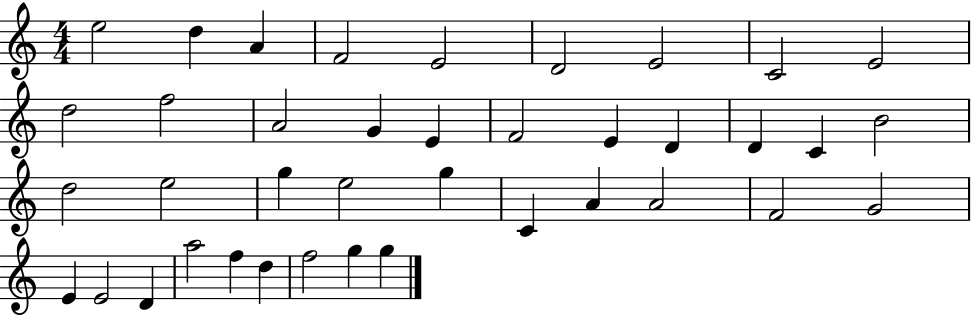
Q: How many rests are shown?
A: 0